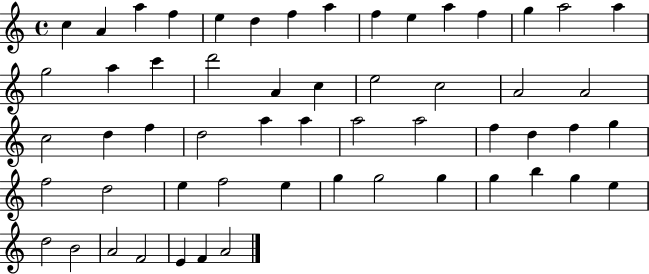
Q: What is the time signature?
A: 4/4